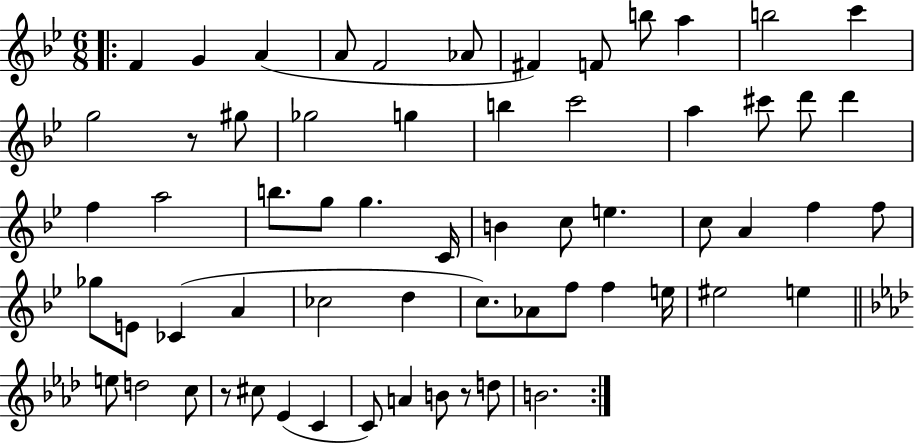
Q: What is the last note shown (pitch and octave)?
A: B4